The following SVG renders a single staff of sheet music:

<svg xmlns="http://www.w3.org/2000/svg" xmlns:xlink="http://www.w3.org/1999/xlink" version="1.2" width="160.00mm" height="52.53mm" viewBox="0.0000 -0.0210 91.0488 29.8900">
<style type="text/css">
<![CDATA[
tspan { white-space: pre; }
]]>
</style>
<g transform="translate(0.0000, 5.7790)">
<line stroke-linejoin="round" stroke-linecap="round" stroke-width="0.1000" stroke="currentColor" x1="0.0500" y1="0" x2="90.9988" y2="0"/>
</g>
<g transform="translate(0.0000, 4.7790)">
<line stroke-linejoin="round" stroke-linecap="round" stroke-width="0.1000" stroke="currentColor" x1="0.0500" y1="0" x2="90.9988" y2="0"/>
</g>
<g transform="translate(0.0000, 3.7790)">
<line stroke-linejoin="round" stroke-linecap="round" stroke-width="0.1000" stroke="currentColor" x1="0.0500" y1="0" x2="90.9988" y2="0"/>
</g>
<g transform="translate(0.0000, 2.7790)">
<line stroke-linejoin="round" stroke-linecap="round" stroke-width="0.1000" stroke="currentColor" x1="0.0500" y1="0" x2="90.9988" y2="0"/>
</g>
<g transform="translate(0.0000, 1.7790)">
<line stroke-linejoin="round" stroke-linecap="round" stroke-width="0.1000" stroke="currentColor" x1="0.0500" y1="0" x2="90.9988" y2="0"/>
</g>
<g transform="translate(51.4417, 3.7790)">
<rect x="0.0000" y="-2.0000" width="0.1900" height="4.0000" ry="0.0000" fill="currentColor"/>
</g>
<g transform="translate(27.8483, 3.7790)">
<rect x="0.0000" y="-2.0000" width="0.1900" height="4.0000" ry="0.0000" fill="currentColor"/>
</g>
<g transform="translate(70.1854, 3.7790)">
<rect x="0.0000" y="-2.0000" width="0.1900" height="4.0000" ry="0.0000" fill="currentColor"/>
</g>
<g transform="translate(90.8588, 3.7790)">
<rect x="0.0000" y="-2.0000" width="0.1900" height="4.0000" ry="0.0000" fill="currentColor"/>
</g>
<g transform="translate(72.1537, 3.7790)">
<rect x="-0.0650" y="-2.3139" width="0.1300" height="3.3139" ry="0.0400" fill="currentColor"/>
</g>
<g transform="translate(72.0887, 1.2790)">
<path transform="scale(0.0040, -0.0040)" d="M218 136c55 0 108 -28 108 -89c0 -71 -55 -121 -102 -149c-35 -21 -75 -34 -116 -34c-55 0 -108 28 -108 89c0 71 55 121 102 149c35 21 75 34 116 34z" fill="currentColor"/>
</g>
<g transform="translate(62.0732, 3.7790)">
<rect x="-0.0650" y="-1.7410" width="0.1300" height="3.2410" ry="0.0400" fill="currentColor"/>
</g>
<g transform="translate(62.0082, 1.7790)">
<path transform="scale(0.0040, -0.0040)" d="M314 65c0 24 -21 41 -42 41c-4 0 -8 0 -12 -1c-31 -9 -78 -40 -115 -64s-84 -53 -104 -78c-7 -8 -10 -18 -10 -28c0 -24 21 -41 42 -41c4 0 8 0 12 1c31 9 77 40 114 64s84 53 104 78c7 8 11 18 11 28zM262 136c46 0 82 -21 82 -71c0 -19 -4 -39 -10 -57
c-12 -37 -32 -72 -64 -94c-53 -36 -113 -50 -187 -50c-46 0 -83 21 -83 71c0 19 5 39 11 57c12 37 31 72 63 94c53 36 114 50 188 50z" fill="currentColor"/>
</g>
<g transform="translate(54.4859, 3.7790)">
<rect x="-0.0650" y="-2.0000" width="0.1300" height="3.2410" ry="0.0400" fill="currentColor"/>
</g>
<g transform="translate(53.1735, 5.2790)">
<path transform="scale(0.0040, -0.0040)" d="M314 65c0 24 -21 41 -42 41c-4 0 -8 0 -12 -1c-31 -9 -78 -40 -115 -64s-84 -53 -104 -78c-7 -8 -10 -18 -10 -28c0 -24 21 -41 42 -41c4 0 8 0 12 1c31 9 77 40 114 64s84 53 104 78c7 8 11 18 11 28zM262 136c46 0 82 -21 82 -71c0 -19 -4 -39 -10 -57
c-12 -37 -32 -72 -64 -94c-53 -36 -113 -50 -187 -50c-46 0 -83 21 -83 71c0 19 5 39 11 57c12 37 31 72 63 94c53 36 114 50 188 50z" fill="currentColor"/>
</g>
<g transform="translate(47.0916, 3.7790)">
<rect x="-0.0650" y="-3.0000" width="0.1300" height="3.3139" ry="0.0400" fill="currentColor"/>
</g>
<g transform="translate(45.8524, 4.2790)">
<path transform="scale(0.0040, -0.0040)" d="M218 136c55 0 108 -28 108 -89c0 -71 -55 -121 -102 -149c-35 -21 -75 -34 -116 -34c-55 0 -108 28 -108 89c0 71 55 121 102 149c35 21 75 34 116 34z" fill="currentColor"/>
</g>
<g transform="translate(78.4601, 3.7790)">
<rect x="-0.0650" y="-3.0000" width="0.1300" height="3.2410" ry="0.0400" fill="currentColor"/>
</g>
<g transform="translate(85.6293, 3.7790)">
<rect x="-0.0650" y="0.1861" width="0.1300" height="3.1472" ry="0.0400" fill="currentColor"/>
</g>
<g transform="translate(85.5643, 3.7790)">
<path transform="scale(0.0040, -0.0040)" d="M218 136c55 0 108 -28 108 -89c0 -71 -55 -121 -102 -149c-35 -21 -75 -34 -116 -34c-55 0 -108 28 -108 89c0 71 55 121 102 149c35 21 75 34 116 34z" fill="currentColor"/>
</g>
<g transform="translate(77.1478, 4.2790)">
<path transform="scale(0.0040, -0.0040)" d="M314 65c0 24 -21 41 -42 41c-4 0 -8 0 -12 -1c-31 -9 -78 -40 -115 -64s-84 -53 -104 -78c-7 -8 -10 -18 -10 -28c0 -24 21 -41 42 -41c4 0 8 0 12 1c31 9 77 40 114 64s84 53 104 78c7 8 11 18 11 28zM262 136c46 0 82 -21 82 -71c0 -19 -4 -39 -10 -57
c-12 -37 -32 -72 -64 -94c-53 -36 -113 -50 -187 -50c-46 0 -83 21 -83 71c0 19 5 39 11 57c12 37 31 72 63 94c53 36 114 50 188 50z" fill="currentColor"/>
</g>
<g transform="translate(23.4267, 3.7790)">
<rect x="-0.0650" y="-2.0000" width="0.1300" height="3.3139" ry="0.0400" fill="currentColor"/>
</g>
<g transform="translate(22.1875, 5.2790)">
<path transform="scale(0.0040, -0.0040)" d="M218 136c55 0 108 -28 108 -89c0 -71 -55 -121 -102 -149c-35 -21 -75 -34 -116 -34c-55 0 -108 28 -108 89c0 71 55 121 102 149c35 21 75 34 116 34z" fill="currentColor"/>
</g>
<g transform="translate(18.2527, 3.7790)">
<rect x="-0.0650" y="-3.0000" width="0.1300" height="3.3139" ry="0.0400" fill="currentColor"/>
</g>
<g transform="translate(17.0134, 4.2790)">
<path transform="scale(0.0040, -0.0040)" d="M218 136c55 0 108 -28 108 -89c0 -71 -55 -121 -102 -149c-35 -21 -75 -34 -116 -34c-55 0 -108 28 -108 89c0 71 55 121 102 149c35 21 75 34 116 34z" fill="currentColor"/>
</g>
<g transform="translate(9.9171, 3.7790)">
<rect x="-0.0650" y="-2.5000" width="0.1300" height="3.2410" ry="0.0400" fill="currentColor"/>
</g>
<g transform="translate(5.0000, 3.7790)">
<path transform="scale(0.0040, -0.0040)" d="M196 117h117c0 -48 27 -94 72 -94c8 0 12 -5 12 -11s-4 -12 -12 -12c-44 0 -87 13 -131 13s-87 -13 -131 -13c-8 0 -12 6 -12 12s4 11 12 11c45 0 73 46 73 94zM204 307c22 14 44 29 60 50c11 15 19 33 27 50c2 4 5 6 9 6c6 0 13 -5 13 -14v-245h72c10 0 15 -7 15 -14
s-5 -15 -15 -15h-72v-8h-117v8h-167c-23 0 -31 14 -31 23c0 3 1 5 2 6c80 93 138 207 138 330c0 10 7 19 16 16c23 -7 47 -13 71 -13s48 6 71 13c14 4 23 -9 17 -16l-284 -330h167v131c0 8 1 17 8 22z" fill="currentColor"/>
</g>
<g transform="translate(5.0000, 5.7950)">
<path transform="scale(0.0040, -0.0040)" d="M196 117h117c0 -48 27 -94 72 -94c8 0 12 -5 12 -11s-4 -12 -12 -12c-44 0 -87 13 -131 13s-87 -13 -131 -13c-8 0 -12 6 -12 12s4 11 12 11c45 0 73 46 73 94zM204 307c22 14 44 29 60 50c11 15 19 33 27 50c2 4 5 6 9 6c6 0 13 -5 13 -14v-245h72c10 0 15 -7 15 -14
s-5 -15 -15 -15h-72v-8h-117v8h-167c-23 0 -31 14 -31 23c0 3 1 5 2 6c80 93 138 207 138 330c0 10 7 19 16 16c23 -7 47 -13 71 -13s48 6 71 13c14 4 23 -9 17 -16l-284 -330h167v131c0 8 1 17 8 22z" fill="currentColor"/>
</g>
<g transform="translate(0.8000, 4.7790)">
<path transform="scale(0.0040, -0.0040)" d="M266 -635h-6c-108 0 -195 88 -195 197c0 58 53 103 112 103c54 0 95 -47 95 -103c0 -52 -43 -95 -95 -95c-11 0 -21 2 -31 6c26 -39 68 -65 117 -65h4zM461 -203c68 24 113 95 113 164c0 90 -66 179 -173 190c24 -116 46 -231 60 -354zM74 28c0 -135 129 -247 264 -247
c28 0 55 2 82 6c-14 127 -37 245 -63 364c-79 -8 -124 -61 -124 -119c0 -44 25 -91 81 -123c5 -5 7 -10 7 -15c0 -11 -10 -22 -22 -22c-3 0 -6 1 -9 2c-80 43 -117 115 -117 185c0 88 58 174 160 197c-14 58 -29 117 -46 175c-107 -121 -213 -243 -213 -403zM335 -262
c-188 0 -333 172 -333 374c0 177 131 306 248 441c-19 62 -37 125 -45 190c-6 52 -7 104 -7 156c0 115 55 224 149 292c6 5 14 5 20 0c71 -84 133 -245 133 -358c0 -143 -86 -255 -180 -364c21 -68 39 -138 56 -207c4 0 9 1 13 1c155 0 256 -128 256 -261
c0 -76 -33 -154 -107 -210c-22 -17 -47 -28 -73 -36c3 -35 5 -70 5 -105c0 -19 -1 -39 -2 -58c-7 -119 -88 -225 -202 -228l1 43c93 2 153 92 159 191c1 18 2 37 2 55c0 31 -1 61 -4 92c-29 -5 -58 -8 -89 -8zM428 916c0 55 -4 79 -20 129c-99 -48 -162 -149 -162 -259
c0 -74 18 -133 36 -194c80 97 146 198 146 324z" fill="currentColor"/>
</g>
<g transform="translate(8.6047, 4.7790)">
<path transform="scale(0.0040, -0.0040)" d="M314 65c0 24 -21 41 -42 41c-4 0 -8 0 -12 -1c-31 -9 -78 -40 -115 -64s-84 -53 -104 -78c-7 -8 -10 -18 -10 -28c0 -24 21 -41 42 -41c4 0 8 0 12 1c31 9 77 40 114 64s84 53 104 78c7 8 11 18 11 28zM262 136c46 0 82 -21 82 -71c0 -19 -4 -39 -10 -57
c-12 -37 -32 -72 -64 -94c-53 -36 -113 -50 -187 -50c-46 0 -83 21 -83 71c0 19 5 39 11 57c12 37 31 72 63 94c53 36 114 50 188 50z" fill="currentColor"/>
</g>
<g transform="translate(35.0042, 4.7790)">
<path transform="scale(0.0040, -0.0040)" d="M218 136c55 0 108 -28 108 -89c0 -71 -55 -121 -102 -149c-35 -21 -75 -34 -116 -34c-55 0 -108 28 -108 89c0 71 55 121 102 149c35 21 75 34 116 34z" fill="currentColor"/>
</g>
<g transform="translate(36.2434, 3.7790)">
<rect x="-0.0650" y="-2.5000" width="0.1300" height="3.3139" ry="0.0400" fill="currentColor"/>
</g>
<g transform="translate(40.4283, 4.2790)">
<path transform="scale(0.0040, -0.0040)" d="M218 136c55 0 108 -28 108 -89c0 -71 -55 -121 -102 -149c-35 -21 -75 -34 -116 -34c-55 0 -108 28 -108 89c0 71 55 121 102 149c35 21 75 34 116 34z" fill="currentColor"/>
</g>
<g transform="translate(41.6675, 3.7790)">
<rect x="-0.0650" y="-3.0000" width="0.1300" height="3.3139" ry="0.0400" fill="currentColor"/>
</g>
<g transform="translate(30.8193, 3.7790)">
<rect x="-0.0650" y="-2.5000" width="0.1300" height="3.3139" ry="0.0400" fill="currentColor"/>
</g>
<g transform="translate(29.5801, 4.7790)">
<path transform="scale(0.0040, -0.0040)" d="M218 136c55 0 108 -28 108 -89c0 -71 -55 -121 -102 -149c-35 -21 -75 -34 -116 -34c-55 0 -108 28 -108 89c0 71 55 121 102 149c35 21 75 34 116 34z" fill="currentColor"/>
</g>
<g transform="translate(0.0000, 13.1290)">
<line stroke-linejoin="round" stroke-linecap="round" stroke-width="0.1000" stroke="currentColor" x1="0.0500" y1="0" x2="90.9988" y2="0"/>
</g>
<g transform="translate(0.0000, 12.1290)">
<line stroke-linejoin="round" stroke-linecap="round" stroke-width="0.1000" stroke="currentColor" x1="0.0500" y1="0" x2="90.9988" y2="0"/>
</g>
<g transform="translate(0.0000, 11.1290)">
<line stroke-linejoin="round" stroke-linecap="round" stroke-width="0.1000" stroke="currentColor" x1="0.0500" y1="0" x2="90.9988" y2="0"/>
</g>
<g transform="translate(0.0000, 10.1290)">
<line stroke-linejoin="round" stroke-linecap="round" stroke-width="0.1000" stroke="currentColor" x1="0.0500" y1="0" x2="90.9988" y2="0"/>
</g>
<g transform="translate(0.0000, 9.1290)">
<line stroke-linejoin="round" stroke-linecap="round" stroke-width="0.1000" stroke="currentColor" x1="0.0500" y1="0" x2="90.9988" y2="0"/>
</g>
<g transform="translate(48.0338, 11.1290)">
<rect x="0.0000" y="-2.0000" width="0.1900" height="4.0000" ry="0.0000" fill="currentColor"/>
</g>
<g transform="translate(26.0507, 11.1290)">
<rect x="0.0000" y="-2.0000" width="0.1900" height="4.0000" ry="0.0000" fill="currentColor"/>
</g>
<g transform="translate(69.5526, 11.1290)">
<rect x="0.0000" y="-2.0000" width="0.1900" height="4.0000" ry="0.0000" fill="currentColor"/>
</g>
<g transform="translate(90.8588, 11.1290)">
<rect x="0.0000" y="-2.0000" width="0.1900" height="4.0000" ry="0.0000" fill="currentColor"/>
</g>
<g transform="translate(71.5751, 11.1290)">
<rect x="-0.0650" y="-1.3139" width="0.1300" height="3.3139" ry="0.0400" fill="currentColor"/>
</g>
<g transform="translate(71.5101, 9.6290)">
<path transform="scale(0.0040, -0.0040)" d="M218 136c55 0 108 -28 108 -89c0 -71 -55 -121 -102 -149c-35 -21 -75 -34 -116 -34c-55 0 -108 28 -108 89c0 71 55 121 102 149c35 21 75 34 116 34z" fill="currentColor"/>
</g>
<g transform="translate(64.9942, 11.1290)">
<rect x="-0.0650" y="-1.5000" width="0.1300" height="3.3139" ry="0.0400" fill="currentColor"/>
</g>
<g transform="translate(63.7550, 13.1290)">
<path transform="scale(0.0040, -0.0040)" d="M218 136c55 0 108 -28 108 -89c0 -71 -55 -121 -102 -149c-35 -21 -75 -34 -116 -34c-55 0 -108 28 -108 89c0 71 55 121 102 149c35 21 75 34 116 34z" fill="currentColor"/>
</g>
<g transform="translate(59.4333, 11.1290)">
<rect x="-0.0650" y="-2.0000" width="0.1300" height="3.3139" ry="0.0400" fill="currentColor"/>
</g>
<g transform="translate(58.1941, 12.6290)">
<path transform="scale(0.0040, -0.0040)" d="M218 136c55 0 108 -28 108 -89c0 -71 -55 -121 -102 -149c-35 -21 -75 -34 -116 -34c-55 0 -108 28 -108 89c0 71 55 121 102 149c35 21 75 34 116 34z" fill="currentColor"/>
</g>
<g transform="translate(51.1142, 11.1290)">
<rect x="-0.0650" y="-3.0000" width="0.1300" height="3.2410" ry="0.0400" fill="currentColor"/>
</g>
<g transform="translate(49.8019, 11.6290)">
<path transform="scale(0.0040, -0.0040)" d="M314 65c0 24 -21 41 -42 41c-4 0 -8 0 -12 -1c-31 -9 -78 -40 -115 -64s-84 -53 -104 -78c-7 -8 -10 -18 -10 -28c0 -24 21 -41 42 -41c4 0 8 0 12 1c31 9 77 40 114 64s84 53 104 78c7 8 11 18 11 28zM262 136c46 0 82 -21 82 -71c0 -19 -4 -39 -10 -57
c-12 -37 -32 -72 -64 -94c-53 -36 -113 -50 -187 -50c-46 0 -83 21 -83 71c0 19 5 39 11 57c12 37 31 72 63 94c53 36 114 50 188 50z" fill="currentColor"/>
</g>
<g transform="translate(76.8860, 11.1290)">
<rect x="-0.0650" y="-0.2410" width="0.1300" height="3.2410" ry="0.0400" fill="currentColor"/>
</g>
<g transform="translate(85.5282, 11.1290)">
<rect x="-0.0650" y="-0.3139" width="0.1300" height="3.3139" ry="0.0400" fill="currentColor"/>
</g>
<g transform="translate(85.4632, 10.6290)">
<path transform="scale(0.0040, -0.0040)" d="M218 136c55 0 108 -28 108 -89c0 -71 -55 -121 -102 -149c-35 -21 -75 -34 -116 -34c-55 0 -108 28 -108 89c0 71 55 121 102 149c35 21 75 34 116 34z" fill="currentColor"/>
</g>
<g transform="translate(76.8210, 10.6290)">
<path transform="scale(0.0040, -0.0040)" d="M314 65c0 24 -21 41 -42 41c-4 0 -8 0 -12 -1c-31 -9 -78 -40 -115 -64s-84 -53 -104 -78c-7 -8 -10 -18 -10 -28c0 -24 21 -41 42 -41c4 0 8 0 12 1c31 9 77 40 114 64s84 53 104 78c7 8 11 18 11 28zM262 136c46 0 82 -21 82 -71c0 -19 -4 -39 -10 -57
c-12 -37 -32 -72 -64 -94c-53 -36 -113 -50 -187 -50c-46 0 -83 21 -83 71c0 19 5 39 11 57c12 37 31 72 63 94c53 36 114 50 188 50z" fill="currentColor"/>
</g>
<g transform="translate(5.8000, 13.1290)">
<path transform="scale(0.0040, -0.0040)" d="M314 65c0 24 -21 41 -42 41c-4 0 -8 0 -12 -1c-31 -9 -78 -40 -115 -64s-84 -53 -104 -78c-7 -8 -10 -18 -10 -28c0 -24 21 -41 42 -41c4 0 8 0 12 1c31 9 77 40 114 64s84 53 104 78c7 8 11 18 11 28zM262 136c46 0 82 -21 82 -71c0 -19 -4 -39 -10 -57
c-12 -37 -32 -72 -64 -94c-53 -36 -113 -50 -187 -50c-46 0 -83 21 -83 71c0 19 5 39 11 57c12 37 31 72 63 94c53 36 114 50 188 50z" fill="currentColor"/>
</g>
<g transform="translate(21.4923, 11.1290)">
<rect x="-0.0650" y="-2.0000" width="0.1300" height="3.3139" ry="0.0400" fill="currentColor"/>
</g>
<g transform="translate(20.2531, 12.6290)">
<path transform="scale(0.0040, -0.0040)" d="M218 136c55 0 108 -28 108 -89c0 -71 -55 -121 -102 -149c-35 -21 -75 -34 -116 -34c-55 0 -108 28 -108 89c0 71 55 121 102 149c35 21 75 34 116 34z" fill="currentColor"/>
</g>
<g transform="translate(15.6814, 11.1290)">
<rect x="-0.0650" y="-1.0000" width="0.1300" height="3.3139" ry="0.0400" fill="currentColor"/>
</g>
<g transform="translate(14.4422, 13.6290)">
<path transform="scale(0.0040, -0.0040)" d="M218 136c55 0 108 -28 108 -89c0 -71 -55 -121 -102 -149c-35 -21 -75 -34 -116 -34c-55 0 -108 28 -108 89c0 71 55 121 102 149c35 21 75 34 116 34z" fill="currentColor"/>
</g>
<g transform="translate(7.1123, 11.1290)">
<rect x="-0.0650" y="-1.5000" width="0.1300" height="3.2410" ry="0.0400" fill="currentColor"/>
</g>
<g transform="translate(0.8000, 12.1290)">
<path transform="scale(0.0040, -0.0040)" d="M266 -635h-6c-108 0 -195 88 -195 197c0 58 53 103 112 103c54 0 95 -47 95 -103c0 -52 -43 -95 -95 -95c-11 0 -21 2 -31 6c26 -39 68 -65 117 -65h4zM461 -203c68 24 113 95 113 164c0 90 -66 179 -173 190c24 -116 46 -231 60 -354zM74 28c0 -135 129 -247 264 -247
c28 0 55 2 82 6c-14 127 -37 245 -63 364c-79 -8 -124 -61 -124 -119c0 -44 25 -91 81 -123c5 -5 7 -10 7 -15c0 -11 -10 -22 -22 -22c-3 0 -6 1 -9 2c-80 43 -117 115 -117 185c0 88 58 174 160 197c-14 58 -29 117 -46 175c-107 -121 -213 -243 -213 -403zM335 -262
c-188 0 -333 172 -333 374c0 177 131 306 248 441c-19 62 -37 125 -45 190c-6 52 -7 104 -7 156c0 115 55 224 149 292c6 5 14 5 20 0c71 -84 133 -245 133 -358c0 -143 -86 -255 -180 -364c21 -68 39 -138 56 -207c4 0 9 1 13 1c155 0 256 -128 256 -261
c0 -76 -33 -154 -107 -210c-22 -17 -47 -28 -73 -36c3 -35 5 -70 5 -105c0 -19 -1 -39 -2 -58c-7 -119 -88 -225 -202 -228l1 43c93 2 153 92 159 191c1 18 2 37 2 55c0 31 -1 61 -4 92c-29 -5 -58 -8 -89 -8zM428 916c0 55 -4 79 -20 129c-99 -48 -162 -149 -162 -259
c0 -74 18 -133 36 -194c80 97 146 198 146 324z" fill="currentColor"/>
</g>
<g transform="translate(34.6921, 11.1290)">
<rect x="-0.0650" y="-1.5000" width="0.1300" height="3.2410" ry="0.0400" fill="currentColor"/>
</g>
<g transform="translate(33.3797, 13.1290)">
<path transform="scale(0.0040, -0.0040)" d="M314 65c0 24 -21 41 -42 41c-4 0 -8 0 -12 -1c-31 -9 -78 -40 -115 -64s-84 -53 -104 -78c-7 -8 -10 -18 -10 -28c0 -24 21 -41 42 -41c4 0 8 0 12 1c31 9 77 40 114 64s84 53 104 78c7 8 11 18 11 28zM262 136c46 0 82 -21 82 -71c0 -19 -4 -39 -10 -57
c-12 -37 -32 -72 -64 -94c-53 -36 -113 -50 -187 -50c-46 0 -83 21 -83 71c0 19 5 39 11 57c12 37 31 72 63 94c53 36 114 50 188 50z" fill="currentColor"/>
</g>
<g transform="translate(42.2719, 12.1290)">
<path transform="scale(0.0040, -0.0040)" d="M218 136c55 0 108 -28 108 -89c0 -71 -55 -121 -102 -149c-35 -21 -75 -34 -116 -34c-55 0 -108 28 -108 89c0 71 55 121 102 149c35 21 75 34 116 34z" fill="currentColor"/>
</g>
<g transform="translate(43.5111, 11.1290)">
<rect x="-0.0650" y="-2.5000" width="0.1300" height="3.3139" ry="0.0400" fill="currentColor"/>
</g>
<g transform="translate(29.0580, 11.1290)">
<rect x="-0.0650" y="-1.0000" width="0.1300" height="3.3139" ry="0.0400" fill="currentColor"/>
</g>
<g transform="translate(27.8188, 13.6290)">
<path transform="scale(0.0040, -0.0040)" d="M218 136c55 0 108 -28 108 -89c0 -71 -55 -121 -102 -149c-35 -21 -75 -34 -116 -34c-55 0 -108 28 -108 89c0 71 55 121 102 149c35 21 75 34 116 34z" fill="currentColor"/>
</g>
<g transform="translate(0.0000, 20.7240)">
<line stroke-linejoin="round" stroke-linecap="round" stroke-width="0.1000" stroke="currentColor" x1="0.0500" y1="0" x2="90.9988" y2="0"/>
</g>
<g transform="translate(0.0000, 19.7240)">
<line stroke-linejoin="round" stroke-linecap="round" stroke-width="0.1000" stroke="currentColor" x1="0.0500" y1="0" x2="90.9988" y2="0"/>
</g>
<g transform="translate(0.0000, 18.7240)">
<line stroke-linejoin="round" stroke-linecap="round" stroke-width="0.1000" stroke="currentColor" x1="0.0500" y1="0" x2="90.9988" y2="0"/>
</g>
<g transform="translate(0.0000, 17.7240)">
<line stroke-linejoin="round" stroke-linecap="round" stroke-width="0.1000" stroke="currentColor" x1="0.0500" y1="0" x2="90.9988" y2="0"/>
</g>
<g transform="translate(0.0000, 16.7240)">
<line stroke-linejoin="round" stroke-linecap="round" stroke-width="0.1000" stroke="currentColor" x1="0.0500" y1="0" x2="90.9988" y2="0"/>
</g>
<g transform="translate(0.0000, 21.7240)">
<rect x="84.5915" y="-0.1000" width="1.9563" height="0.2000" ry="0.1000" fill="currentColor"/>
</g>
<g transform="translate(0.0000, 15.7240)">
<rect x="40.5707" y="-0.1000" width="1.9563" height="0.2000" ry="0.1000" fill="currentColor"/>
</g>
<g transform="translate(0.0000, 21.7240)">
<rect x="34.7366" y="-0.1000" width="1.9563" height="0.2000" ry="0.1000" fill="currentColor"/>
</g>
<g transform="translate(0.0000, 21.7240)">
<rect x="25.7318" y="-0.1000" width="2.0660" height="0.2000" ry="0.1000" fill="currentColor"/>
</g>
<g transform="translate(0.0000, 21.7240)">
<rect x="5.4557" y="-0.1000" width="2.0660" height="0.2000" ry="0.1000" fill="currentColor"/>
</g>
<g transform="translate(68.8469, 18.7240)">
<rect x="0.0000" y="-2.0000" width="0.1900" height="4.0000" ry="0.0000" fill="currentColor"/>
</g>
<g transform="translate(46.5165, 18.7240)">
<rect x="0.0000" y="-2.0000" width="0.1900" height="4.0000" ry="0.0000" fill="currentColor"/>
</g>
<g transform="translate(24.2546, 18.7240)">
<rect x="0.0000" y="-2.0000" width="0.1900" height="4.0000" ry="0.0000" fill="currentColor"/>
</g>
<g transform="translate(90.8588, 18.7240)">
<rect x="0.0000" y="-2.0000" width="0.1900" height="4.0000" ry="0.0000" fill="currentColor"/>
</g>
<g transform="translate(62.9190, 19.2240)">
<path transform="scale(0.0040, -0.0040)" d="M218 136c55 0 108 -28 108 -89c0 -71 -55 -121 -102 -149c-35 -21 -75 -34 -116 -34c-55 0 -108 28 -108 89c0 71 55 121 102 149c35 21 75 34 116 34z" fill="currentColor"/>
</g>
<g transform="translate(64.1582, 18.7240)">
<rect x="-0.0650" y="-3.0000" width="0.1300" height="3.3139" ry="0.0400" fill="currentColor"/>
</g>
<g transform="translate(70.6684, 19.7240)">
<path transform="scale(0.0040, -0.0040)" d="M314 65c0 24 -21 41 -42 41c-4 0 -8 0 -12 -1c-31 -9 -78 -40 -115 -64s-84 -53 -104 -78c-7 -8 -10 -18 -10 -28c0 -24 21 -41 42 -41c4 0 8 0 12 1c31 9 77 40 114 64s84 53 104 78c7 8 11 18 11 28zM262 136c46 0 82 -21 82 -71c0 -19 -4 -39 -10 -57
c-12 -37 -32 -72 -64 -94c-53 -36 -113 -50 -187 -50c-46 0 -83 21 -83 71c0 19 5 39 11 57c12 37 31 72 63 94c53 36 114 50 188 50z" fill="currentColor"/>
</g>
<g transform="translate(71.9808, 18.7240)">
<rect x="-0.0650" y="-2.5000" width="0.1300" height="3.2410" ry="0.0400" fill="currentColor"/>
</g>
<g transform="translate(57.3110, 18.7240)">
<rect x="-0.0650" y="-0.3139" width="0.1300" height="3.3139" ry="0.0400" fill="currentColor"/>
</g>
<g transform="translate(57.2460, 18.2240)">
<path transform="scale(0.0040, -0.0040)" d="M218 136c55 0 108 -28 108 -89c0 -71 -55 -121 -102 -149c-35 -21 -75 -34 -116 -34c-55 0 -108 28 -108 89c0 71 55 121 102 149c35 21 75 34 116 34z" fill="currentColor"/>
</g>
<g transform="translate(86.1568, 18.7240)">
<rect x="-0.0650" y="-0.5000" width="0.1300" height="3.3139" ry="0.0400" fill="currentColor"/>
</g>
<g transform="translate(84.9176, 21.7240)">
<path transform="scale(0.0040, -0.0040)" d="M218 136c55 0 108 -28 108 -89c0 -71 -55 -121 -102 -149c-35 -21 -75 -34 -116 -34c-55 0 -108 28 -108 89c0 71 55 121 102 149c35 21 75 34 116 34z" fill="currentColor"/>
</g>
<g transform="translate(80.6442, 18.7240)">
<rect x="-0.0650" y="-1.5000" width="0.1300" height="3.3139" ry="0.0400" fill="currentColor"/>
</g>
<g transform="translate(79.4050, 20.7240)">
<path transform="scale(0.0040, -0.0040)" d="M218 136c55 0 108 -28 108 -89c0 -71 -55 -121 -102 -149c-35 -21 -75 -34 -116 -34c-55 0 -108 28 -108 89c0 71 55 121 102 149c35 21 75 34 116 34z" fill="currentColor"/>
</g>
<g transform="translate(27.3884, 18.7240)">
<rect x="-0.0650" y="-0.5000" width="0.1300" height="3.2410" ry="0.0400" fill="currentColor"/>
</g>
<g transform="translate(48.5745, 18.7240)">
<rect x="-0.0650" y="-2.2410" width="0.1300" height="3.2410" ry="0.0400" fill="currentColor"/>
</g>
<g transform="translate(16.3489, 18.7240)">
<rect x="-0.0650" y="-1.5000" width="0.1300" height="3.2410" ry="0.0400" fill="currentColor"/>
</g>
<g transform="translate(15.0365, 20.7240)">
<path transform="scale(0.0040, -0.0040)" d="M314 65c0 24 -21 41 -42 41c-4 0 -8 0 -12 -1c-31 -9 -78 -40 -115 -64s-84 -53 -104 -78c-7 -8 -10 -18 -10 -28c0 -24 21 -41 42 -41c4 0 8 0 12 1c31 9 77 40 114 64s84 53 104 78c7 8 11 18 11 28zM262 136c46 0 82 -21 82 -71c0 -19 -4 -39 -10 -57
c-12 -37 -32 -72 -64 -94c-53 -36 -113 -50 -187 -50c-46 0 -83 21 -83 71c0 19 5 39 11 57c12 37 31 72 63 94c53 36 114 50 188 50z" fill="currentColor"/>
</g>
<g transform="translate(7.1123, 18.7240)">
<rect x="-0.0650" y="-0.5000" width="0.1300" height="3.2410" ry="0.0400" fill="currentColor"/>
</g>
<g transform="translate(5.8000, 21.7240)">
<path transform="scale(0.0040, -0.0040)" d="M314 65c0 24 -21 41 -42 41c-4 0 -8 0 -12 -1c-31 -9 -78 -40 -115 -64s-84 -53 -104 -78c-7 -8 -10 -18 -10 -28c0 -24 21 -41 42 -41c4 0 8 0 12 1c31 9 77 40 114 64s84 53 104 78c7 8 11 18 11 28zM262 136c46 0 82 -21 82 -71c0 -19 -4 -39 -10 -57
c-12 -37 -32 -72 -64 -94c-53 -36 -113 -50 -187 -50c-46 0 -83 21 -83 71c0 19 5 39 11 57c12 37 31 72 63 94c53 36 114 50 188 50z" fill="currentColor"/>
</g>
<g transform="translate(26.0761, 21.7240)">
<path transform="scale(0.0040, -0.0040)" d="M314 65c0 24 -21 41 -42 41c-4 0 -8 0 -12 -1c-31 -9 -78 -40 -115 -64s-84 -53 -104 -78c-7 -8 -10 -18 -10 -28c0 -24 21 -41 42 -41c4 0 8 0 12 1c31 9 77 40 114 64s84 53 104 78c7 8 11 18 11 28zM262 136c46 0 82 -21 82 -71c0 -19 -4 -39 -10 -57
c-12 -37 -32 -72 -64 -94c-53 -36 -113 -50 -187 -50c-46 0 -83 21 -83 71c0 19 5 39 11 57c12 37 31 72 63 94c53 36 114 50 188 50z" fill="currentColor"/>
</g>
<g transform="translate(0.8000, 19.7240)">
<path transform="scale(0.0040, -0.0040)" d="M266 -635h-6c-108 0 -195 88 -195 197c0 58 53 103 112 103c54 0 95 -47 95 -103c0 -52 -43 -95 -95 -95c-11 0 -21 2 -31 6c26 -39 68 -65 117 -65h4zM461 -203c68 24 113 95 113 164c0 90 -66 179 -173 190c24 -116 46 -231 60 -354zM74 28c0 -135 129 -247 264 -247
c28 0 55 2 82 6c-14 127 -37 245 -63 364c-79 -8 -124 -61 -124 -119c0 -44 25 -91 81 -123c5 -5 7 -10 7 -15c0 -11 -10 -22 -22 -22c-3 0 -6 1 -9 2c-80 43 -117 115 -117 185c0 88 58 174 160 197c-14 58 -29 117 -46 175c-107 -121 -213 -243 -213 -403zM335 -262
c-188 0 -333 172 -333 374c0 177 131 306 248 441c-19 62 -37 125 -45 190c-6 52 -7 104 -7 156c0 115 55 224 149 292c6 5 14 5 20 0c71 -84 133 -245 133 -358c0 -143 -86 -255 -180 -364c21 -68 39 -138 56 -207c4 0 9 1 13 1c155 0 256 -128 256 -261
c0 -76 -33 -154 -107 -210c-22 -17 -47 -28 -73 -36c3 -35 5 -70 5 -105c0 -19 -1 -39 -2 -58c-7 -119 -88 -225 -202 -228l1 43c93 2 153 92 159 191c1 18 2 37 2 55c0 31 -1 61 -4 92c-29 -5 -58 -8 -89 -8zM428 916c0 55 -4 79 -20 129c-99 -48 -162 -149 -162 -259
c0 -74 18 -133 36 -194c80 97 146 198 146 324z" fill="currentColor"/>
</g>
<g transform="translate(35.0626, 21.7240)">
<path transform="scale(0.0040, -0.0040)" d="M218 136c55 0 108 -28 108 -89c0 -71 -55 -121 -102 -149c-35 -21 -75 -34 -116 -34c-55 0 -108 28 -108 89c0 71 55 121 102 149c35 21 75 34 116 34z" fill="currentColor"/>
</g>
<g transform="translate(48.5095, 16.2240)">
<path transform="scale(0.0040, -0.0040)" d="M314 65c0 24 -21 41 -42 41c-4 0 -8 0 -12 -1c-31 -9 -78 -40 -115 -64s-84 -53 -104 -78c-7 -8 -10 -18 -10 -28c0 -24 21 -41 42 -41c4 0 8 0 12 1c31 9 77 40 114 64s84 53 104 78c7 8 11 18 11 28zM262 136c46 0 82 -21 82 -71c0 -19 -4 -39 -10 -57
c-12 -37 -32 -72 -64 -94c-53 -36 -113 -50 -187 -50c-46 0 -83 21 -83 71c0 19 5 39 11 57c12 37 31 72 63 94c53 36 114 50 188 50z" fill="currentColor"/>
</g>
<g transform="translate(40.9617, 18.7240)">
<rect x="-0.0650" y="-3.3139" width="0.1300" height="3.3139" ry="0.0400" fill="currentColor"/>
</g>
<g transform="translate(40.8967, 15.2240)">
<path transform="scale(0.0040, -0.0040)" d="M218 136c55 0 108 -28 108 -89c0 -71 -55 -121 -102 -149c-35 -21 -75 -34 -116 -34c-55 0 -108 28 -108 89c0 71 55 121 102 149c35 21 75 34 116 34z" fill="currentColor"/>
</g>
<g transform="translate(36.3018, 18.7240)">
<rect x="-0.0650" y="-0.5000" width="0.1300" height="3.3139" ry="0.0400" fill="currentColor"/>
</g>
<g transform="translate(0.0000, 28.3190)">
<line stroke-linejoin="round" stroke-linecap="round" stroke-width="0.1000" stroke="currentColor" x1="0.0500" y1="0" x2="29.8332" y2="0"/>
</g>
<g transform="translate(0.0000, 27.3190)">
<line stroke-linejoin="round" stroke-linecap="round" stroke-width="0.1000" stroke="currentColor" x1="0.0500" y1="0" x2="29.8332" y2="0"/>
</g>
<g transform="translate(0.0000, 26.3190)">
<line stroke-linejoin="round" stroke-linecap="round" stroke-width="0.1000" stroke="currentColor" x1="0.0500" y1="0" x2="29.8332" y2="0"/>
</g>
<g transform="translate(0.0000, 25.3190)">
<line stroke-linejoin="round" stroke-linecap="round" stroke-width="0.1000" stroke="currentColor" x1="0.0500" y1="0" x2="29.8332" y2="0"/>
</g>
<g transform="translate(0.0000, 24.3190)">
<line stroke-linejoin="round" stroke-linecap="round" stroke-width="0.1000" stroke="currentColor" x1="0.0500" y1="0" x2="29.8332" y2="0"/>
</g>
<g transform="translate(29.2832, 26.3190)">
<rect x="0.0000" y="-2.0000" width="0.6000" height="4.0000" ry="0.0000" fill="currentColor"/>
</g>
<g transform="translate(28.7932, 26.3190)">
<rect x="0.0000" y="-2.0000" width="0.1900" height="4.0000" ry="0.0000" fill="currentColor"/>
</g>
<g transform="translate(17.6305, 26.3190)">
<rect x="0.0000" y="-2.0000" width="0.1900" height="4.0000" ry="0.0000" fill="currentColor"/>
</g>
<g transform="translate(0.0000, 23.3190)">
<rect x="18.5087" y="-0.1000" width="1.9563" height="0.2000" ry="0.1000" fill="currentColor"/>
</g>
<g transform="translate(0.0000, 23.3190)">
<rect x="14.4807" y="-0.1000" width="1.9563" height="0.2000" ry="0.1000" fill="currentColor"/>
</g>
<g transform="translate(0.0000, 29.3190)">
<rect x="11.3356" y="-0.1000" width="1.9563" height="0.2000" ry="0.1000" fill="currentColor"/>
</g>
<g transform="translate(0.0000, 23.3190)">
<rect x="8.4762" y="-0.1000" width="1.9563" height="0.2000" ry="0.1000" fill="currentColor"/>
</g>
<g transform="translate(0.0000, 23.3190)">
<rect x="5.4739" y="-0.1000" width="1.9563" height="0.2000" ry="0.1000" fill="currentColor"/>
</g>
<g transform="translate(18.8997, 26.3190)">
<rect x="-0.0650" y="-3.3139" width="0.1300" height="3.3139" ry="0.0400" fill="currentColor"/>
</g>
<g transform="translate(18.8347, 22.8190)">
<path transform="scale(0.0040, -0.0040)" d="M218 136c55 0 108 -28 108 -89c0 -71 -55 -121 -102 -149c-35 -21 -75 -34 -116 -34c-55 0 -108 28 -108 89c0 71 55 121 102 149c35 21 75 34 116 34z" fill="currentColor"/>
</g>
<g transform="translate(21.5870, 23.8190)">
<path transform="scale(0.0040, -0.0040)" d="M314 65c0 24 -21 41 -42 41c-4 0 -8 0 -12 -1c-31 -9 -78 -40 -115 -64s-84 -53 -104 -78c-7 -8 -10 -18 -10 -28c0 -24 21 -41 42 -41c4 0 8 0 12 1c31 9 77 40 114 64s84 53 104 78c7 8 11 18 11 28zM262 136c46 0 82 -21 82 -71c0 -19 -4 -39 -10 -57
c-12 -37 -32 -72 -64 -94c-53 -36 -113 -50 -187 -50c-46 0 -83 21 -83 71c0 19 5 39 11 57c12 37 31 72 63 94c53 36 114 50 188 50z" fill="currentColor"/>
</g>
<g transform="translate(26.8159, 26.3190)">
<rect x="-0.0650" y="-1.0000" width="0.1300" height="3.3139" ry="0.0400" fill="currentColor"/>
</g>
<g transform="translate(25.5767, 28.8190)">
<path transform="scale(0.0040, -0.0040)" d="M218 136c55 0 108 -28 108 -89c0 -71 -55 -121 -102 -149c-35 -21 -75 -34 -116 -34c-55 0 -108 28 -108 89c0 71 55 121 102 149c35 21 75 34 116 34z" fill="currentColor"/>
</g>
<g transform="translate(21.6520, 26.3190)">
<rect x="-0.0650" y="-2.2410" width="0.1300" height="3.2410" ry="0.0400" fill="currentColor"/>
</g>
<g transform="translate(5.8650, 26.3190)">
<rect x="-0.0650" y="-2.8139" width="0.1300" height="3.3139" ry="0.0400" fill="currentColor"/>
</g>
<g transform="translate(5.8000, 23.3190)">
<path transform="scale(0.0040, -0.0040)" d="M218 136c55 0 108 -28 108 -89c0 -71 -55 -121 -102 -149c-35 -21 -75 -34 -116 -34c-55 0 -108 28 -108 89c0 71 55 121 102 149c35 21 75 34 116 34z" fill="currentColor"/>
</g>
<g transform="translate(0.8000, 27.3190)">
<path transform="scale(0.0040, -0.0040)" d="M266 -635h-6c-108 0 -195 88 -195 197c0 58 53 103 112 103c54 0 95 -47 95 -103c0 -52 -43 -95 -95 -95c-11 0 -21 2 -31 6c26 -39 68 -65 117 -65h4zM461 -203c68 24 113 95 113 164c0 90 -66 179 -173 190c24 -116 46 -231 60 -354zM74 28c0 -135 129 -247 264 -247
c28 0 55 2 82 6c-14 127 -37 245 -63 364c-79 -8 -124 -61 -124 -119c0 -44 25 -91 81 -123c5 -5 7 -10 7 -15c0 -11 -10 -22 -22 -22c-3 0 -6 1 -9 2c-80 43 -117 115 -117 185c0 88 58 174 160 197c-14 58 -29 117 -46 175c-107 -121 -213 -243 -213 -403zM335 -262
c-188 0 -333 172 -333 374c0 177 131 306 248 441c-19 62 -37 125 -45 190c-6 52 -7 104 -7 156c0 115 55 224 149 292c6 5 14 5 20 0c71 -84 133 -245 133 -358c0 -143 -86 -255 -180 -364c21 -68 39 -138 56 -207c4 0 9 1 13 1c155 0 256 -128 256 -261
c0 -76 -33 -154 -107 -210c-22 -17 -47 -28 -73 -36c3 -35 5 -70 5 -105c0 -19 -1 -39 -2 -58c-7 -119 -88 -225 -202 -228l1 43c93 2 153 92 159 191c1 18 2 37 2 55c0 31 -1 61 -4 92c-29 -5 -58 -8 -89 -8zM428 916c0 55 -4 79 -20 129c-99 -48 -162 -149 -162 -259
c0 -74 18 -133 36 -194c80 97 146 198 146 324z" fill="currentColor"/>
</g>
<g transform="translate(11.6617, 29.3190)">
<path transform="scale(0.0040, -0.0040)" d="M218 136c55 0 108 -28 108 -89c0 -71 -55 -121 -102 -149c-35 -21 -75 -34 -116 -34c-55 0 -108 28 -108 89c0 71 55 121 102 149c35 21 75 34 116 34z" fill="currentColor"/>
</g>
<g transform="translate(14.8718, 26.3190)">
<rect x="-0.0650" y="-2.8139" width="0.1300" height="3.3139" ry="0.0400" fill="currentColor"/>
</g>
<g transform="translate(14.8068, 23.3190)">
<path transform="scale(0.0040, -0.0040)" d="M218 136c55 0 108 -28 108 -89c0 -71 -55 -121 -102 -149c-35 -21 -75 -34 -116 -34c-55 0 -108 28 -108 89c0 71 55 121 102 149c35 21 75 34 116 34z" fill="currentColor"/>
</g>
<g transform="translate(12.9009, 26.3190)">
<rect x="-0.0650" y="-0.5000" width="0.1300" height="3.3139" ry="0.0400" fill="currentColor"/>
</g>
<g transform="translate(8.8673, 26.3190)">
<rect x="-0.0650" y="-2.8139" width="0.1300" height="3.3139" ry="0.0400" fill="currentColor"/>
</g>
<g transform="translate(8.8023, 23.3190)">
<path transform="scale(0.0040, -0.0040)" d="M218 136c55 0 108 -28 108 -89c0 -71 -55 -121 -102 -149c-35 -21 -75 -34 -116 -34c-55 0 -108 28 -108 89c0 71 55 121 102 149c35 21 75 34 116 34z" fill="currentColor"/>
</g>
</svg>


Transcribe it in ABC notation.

X:1
T:
M:4/4
L:1/8
K:C
G4 A2 F2 | G2 G2 A2 A2 | F4 f4 | g2 A4 B2 |
E4 D2 F2 | D2 E4 G2 | A4 F2 E2 | e2 c4 c2 |
C4 E4 | C4 C2 b2 | g4 c2 A2 | G4 E2 C2 |
a2 a2 C2 a2 | b2 g4 D2 |]